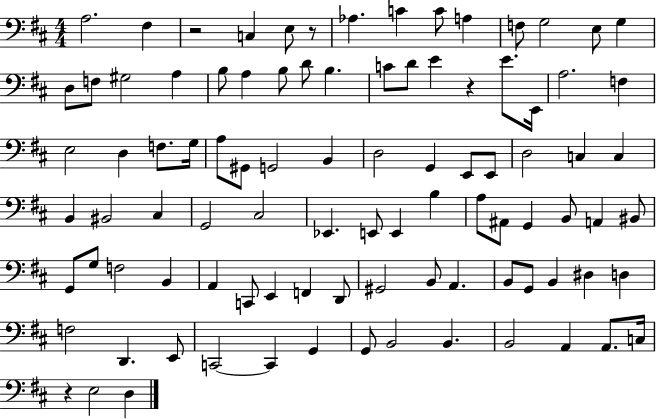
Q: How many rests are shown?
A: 4